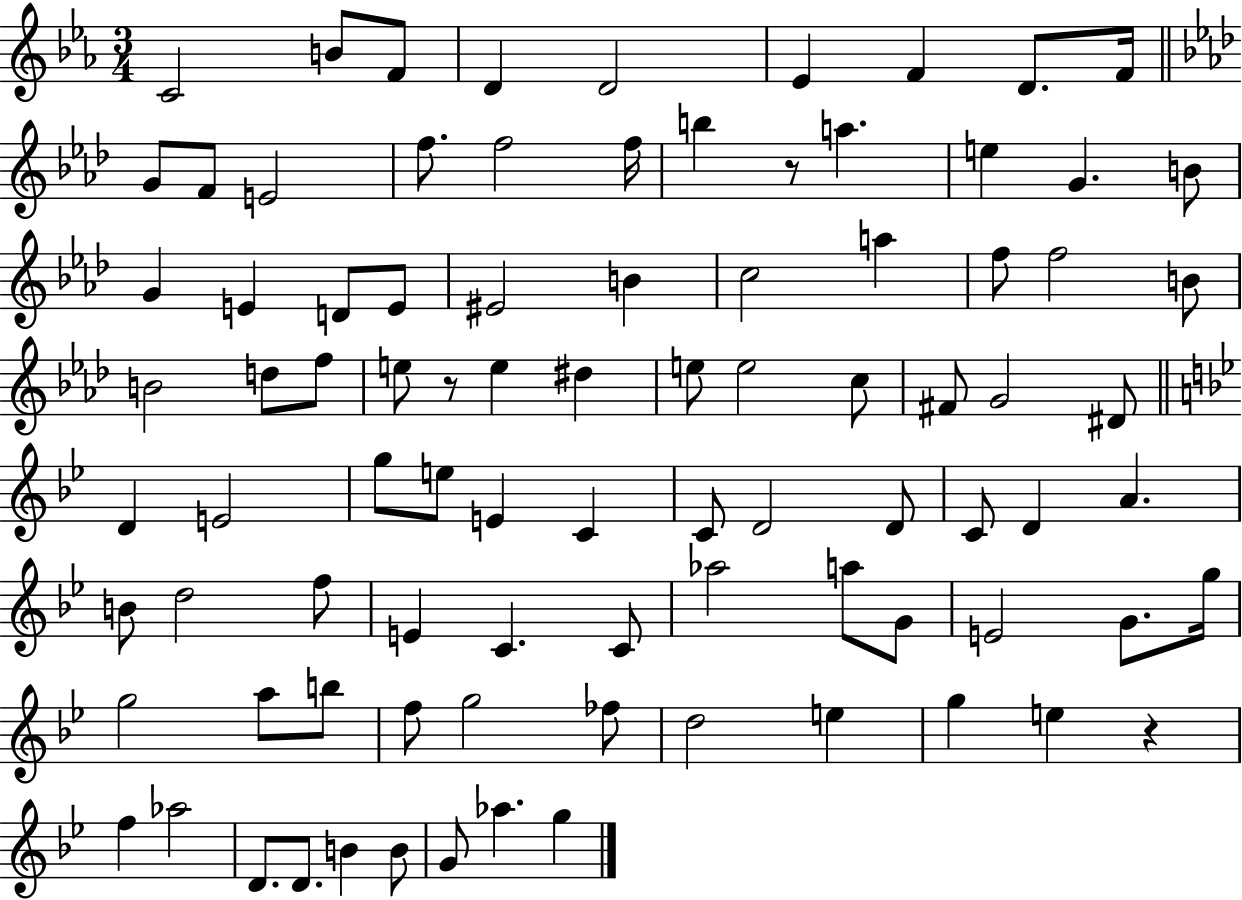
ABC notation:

X:1
T:
M:3/4
L:1/8
K:Eb
C4 =B F | D2 D4 | E2 F2 D3/2 F/2 ||
K:Ab
G F =E4 | f3/2 f4 f/2 | =b2 z =a3 | =e2 G3 =B |
G2 =E2 =D =E | ^E4 =B2 | c4 =a2 | f f4 =B |
=B4 =d f | =e z =e2 ^d2 | =e =e4 c | ^F G4 ^D ||
K:Gm
D2 =E4 | g =e =E2 C2 | C D4 D | C D2 A3 |
=B d4 f | =E2 C3 C | _a4 =a G | =E4 G3/2 g/2 |
g4 a =b | f g4 _f | d4 =e2 | g2 =e2 z2 |
f2 _a4 | D3/2 D3/2 =B2 =B | G _a3 g2 |]